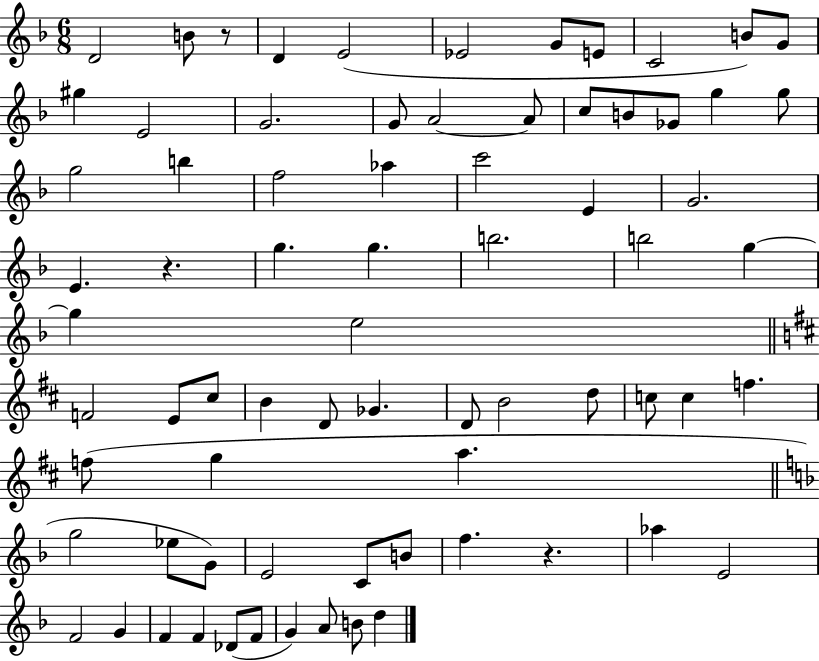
{
  \clef treble
  \numericTimeSignature
  \time 6/8
  \key f \major
  d'2 b'8 r8 | d'4 e'2( | ees'2 g'8 e'8 | c'2 b'8) g'8 | \break gis''4 e'2 | g'2. | g'8 a'2~ a'8 | c''8 b'8 ges'8 g''4 g''8 | \break g''2 b''4 | f''2 aes''4 | c'''2 e'4 | g'2. | \break e'4. r4. | g''4. g''4. | b''2. | b''2 g''4~ | \break g''4 e''2 | \bar "||" \break \key b \minor f'2 e'8 cis''8 | b'4 d'8 ges'4. | d'8 b'2 d''8 | c''8 c''4 f''4. | \break f''8( g''4 a''4. | \bar "||" \break \key f \major g''2 ees''8 g'8) | e'2 c'8 b'8 | f''4. r4. | aes''4 e'2 | \break f'2 g'4 | f'4 f'4 des'8( f'8 | g'4) a'8 b'8 d''4 | \bar "|."
}